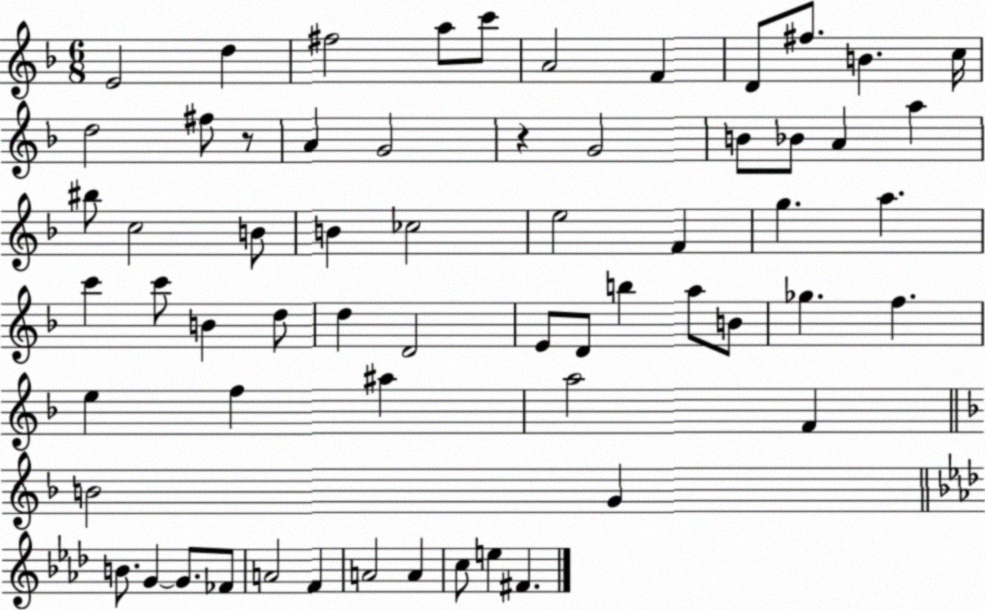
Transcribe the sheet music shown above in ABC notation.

X:1
T:
M:6/8
L:1/8
K:F
E4 d2 | ^f4 a c' | A4 F2 | D ^f3/2 =B3 c/2 |
d4 ^f z | A2 G4 | z2 G4 | =B _B A2 a2 |
^b c4 =B | =B2 _c4 | e4 F2 | g3 a3 |
c'2 c' =B2 d | d2 D4 | E D =b2 a =B | _g3 f3 |
e2 f2 ^a2 | a4 F2 ||
K:F
=B4 G2 ||
K:Ab
=B3/2 G2- G3/2 _F | =A4 F2 | =A4 =A2 | c =e2 ^F3 |]